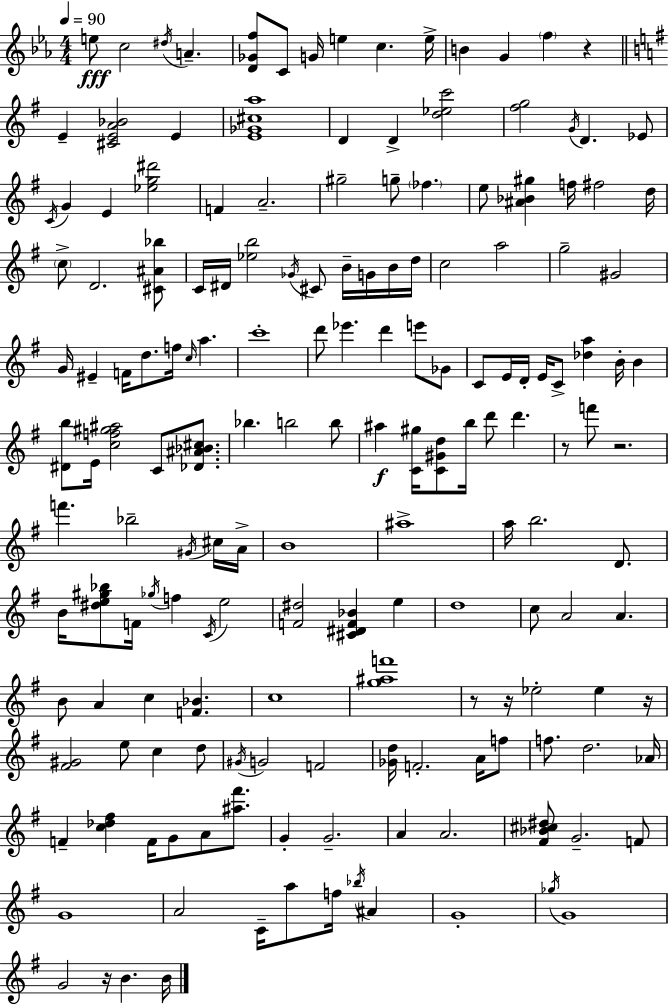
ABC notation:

X:1
T:
M:4/4
L:1/8
Q:1/4=90
K:Eb
!fff!=e c4 {/^d/2} !tenuto!=A3 | [D_Gf] C =G/2 =e2 c3 !accent!=e/2 | =B2 G2 f2 z2 ||
K:G
!tenuto!E2 [^CEA_B]4 E2 | [E_G^ca]8 | D2 !accent!D2 [d_ec']4 | [fg]4 {/G/2} D3 _E |
{/C/2} G2 E2 [_eg^d']4 | =F2 !tenuto!A6 | !tenuto!^g4 !tenuto!=g _f3 | e [^A_B^g]2 =f/2 ^f4 d/2 |
!accent!c D6 [^C^A_b] | C/2 ^D/2 [_eb]4 {/_G/2} ^C !tenuto!B/2 =G/2 B/2 =d/2 | c4 a4 | !tenuto!g4 ^G4 |
G/2 !tenuto!^E2 =F/2 d3/2 =f/2 {c/2} a3 | .c'8 | d' _e'3 d'2 =e' _G | C E/2 .D/2 E/2 !accent!C [_da]2 .B/2 B2 |
[^Db] E/2 [c=f^g^a]4 C [_D^A_B^c]3/2 | _b3 =b4 =b | !f!^a2 [C^g]/2 [C^Gd] b/2 d' d'3 | z =f' z6 |
=f'3 !tenuto!_b4 {/^G/2} ^c/2 !accent!A/2 | B8 | !accent!^a8 | a/2 b6 D3/2 |
B/2 [^de^g_b] =F/2 {/_g/2} =f2 {/C/2} e4 | [=F^d]4 [^C^D=F_B]2 e2 | d8 | c A4 A3 |
B A2 c2 [=F_B]3 | c8 | [g^a=f']8 | z z/2 ._e4 _e2 z/2 |
[F^G]4 e c2 d | {/^G/2} =G4 =F4 | [_Gd]/2 .=F6 A/2 =f | =f3/2 d6 _A/2 |
!tenuto!=F2 [c_d^f]2 =F/2 G A [^a^f']3/2 | .G2 !tenuto!G6 | A2 A6 | [F_B^c^d] !tenuto!G6 =F |
G8 | A4 !tenuto!C/2 a =f/2 {/_b/2} ^A2 | .G8 | {/_g/2} =G8 |
G4 z/2 B3 B/2 |]